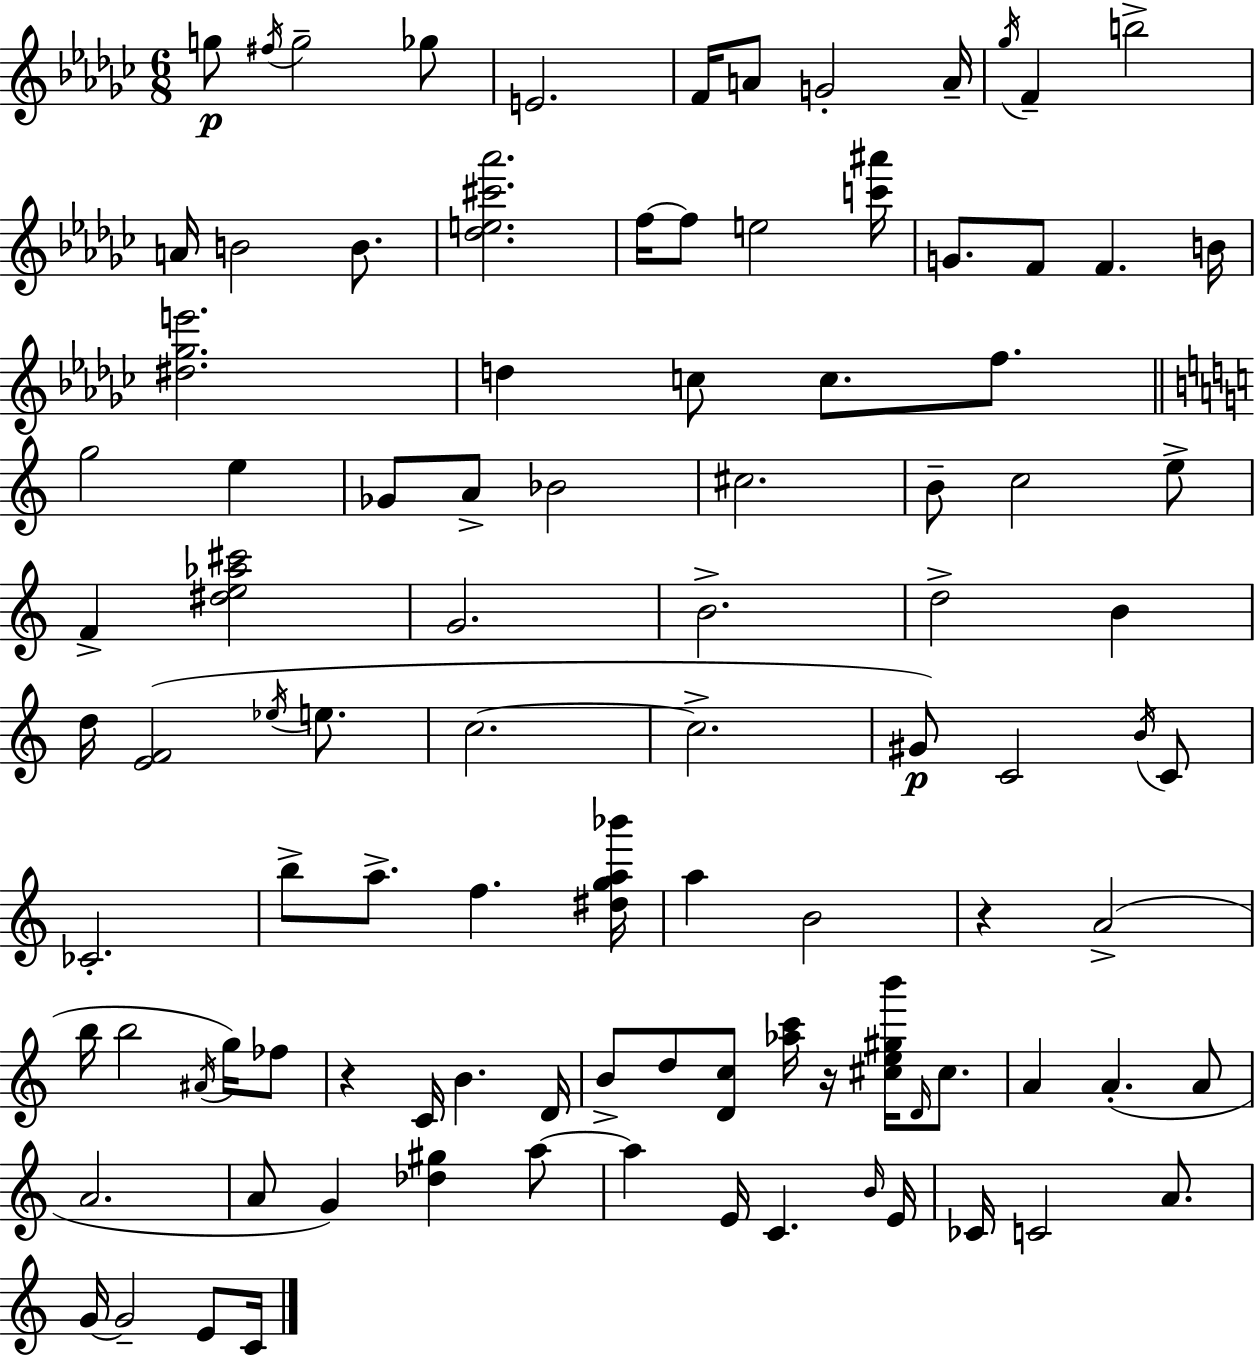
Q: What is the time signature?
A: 6/8